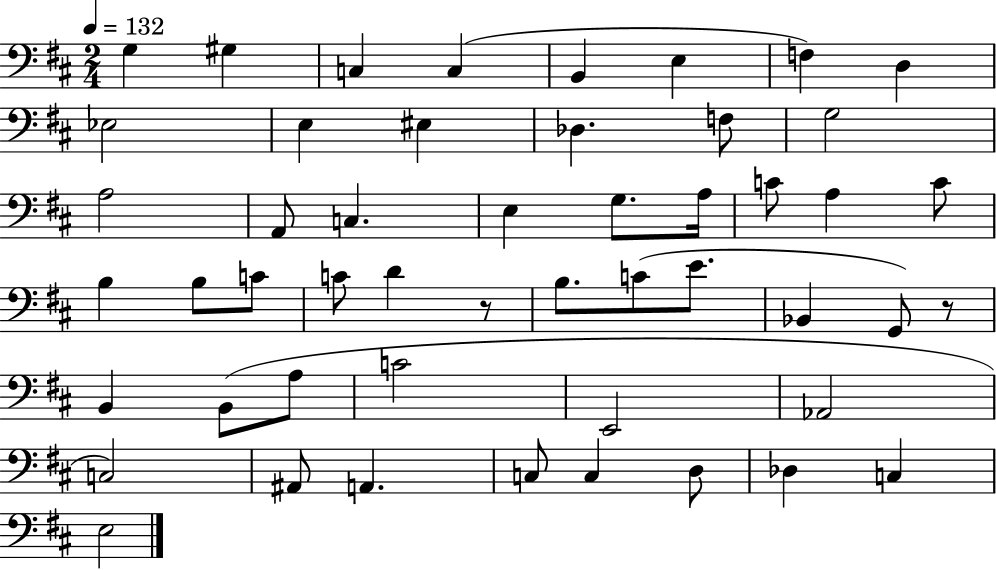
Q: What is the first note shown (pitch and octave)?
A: G3